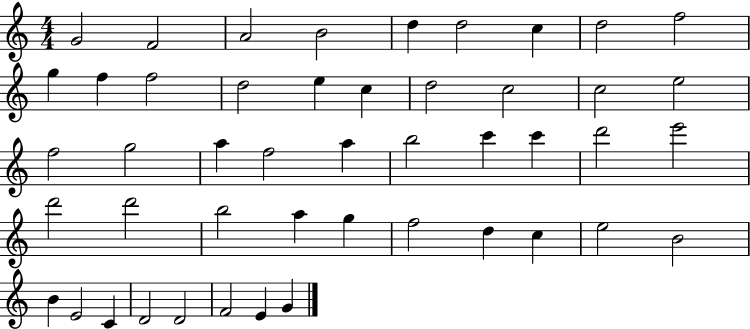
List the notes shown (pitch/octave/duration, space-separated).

G4/h F4/h A4/h B4/h D5/q D5/h C5/q D5/h F5/h G5/q F5/q F5/h D5/h E5/q C5/q D5/h C5/h C5/h E5/h F5/h G5/h A5/q F5/h A5/q B5/h C6/q C6/q D6/h E6/h D6/h D6/h B5/h A5/q G5/q F5/h D5/q C5/q E5/h B4/h B4/q E4/h C4/q D4/h D4/h F4/h E4/q G4/q